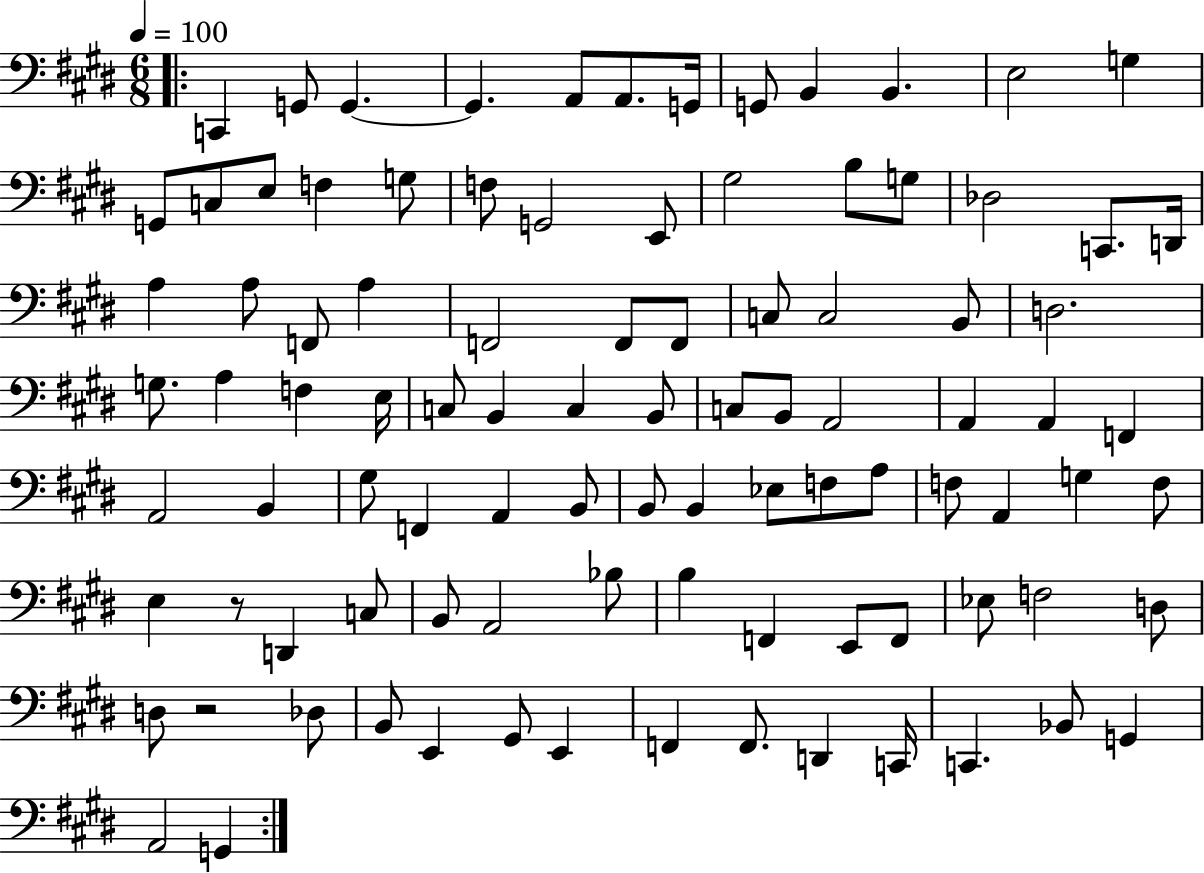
X:1
T:
M:6/8
L:1/8
Q:1/4=100
K:E clef=bass
|: =C,,2 =G,, =G,,3- | =G,,3 A,, A,,3/2 =G,,/2 | =G,, B,,2 B,,3 | E,4 =G,2 |
=G,, =C, E, =F,2 =G, | =F, =G,,4 E,, | G,4 B, =G, | _D,4 =C,,3/2 =D,,/2 |
A,2 A, =F,, A,2 | =F,,4 =F,, =F,, | =C, =C,4 B,, | =D,6 |
=G,3/2 A,2 =F,2 E,/2 | =C, B,,2 =C,2 B,, | =C, B,, A,,4 | A,,2 A,,2 =F,,2 |
A,,4 B,,2 | G, =F,,2 A,,2 B,, | B,, B,,2 _E, =F, A, | =F, A,,2 =G,2 =F, |
E,2 z =D,,2 =C, | B,, A,,4 _B, | B,2 =F,,2 E,, =F,, | _E, =F,4 =D, |
=D, z4 _D, | B,, E,,2 G,, E,,2 | =F,,2 =F,,3/2 =D,,2 =C,,/2 | =C,,3 _B,, =G,,2 |
A,,4 =G,,2 :|